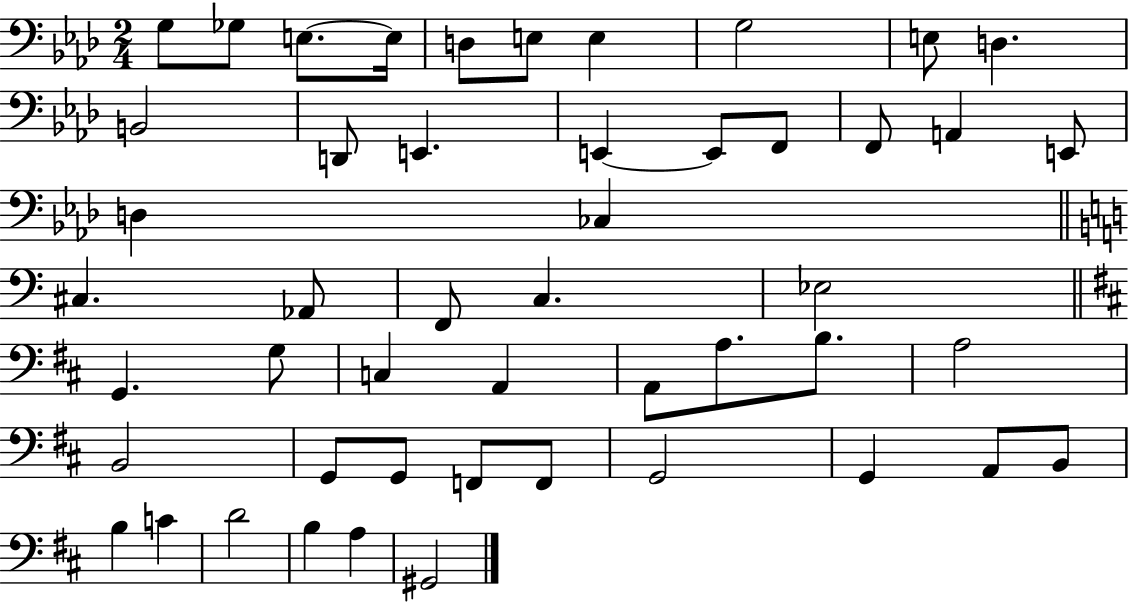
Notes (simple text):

G3/e Gb3/e E3/e. E3/s D3/e E3/e E3/q G3/h E3/e D3/q. B2/h D2/e E2/q. E2/q E2/e F2/e F2/e A2/q E2/e D3/q Cb3/q C#3/q. Ab2/e F2/e C3/q. Eb3/h G2/q. G3/e C3/q A2/q A2/e A3/e. B3/e. A3/h B2/h G2/e G2/e F2/e F2/e G2/h G2/q A2/e B2/e B3/q C4/q D4/h B3/q A3/q G#2/h